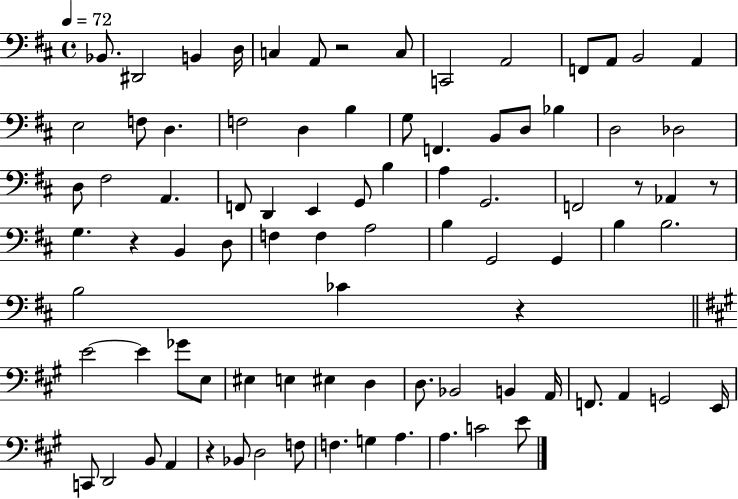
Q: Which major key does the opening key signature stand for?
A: D major